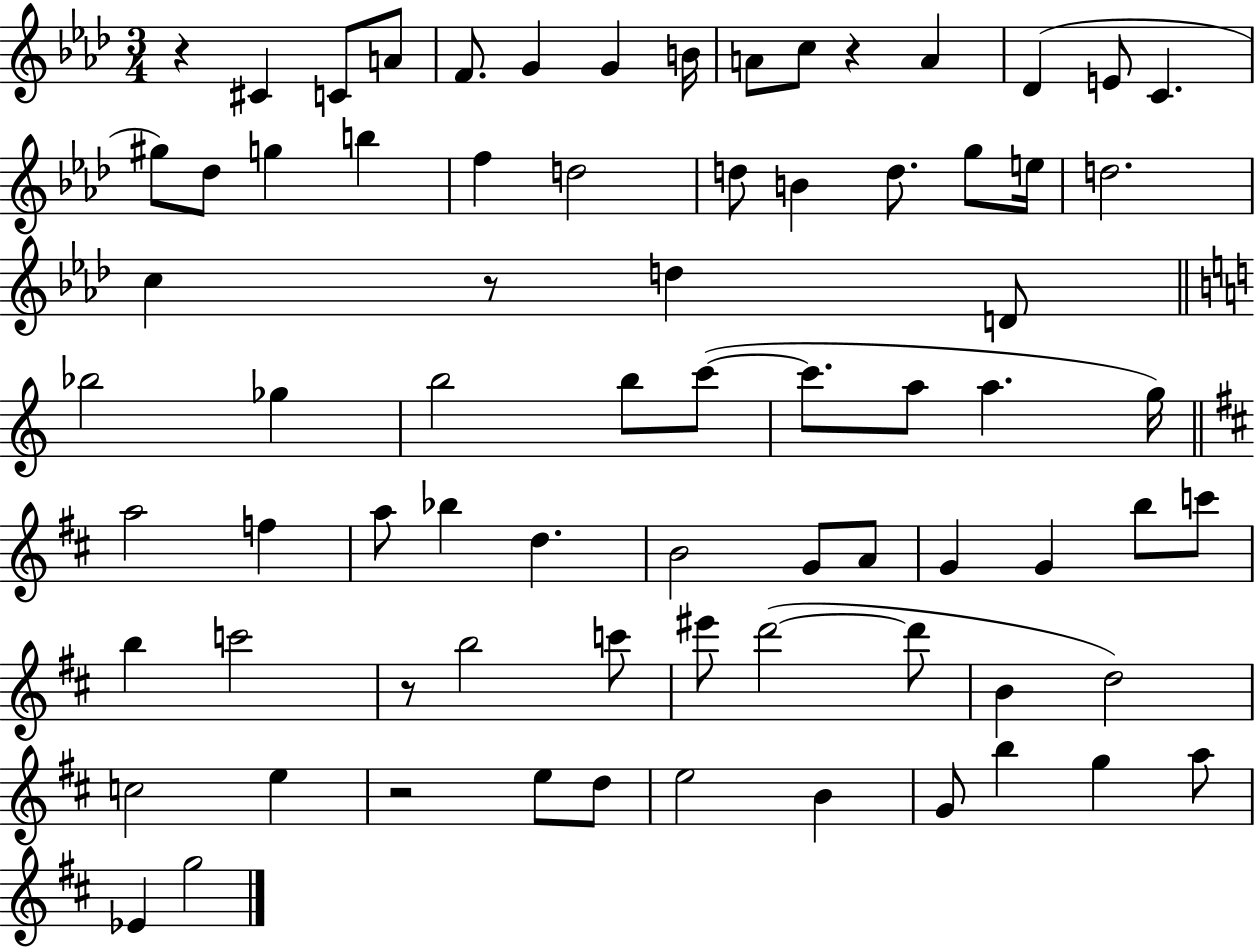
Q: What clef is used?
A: treble